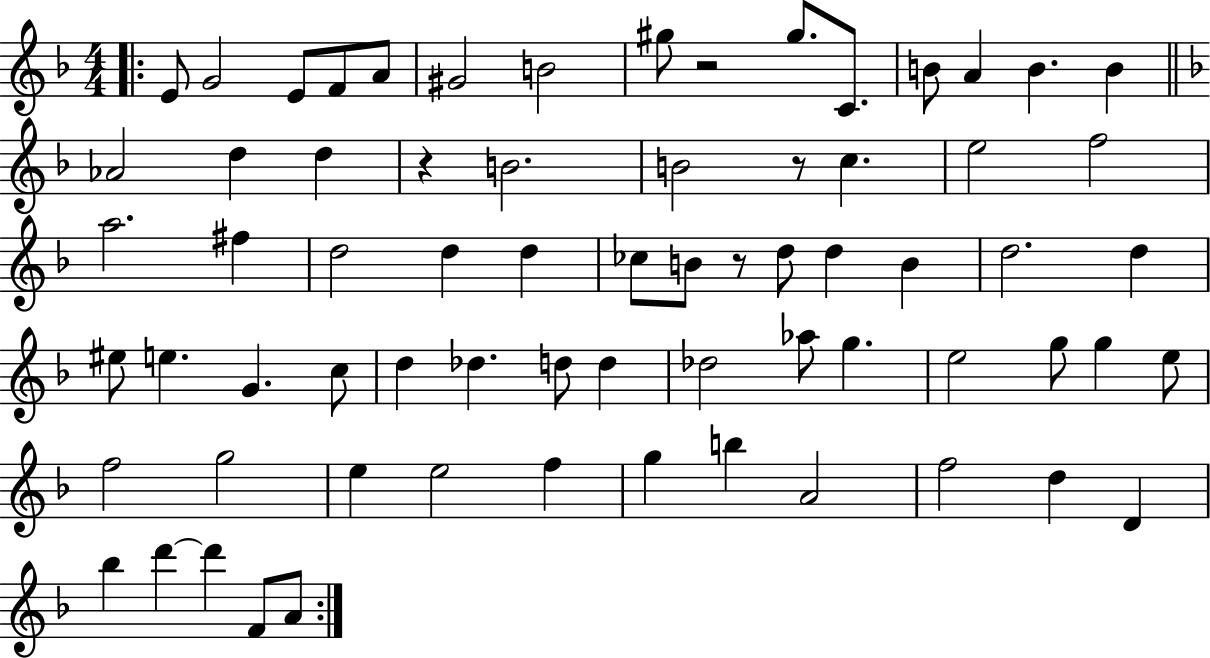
{
  \clef treble
  \numericTimeSignature
  \time 4/4
  \key f \major
  \repeat volta 2 { \bar ".|:" e'8 g'2 e'8 f'8 a'8 | gis'2 b'2 | gis''8 r2 gis''8. c'8. | b'8 a'4 b'4. b'4 | \break \bar "||" \break \key f \major aes'2 d''4 d''4 | r4 b'2. | b'2 r8 c''4. | e''2 f''2 | \break a''2. fis''4 | d''2 d''4 d''4 | ces''8 b'8 r8 d''8 d''4 b'4 | d''2. d''4 | \break eis''8 e''4. g'4. c''8 | d''4 des''4. d''8 d''4 | des''2 aes''8 g''4. | e''2 g''8 g''4 e''8 | \break f''2 g''2 | e''4 e''2 f''4 | g''4 b''4 a'2 | f''2 d''4 d'4 | \break bes''4 d'''4~ d'''4 f'8 a'8 | }
}